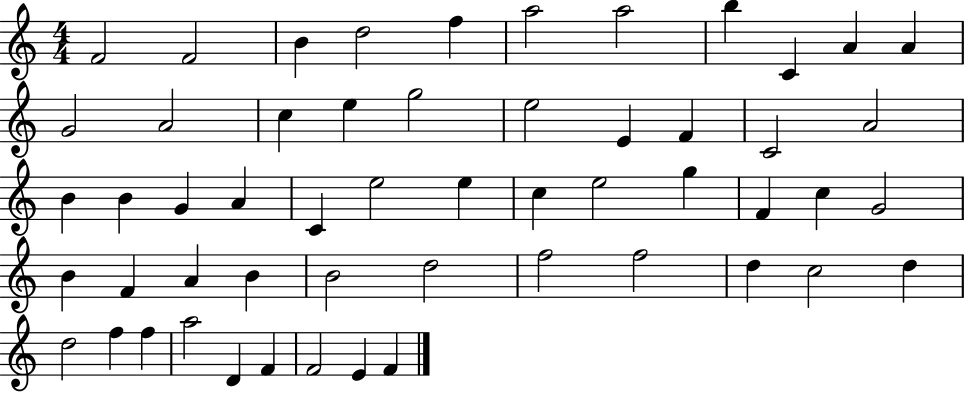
X:1
T:
M:4/4
L:1/8
K:C
F4 F4 | B2 d4 f2 | a4 a4 | b2 C2 A2 A2 |
G4 A4 | c2 e2 g4 | e4 E2 F2 | C4 A4 |
B2 B2 G2 A2 | C2 e4 e2 | c2 e4 g2 | F2 c2 G4 |
B2 F2 A2 B2 | B4 d4 | f4 f4 | d2 c4 d2 |
d4 f2 f2 | a4 D2 F2 | F4 E2 F2 |]